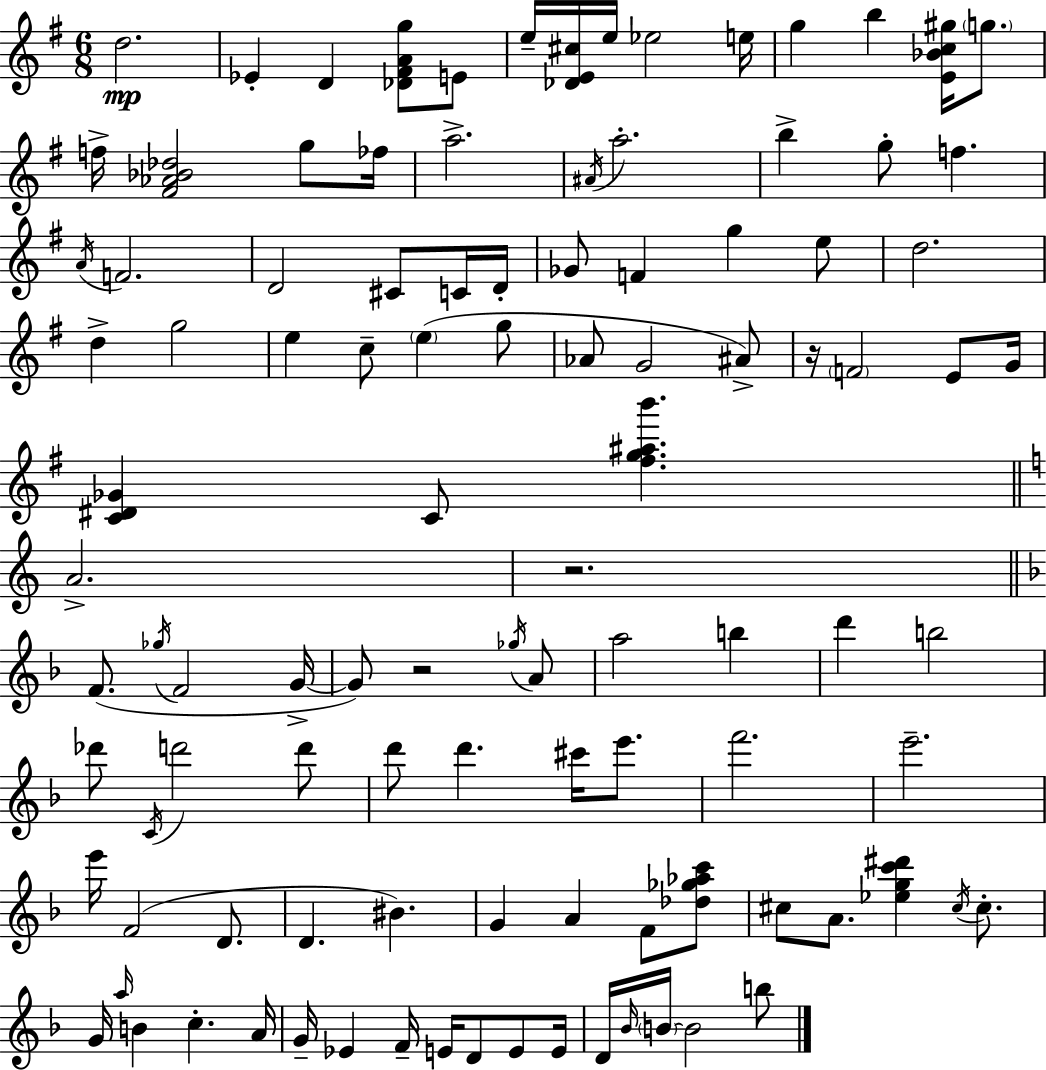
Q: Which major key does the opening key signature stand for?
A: G major